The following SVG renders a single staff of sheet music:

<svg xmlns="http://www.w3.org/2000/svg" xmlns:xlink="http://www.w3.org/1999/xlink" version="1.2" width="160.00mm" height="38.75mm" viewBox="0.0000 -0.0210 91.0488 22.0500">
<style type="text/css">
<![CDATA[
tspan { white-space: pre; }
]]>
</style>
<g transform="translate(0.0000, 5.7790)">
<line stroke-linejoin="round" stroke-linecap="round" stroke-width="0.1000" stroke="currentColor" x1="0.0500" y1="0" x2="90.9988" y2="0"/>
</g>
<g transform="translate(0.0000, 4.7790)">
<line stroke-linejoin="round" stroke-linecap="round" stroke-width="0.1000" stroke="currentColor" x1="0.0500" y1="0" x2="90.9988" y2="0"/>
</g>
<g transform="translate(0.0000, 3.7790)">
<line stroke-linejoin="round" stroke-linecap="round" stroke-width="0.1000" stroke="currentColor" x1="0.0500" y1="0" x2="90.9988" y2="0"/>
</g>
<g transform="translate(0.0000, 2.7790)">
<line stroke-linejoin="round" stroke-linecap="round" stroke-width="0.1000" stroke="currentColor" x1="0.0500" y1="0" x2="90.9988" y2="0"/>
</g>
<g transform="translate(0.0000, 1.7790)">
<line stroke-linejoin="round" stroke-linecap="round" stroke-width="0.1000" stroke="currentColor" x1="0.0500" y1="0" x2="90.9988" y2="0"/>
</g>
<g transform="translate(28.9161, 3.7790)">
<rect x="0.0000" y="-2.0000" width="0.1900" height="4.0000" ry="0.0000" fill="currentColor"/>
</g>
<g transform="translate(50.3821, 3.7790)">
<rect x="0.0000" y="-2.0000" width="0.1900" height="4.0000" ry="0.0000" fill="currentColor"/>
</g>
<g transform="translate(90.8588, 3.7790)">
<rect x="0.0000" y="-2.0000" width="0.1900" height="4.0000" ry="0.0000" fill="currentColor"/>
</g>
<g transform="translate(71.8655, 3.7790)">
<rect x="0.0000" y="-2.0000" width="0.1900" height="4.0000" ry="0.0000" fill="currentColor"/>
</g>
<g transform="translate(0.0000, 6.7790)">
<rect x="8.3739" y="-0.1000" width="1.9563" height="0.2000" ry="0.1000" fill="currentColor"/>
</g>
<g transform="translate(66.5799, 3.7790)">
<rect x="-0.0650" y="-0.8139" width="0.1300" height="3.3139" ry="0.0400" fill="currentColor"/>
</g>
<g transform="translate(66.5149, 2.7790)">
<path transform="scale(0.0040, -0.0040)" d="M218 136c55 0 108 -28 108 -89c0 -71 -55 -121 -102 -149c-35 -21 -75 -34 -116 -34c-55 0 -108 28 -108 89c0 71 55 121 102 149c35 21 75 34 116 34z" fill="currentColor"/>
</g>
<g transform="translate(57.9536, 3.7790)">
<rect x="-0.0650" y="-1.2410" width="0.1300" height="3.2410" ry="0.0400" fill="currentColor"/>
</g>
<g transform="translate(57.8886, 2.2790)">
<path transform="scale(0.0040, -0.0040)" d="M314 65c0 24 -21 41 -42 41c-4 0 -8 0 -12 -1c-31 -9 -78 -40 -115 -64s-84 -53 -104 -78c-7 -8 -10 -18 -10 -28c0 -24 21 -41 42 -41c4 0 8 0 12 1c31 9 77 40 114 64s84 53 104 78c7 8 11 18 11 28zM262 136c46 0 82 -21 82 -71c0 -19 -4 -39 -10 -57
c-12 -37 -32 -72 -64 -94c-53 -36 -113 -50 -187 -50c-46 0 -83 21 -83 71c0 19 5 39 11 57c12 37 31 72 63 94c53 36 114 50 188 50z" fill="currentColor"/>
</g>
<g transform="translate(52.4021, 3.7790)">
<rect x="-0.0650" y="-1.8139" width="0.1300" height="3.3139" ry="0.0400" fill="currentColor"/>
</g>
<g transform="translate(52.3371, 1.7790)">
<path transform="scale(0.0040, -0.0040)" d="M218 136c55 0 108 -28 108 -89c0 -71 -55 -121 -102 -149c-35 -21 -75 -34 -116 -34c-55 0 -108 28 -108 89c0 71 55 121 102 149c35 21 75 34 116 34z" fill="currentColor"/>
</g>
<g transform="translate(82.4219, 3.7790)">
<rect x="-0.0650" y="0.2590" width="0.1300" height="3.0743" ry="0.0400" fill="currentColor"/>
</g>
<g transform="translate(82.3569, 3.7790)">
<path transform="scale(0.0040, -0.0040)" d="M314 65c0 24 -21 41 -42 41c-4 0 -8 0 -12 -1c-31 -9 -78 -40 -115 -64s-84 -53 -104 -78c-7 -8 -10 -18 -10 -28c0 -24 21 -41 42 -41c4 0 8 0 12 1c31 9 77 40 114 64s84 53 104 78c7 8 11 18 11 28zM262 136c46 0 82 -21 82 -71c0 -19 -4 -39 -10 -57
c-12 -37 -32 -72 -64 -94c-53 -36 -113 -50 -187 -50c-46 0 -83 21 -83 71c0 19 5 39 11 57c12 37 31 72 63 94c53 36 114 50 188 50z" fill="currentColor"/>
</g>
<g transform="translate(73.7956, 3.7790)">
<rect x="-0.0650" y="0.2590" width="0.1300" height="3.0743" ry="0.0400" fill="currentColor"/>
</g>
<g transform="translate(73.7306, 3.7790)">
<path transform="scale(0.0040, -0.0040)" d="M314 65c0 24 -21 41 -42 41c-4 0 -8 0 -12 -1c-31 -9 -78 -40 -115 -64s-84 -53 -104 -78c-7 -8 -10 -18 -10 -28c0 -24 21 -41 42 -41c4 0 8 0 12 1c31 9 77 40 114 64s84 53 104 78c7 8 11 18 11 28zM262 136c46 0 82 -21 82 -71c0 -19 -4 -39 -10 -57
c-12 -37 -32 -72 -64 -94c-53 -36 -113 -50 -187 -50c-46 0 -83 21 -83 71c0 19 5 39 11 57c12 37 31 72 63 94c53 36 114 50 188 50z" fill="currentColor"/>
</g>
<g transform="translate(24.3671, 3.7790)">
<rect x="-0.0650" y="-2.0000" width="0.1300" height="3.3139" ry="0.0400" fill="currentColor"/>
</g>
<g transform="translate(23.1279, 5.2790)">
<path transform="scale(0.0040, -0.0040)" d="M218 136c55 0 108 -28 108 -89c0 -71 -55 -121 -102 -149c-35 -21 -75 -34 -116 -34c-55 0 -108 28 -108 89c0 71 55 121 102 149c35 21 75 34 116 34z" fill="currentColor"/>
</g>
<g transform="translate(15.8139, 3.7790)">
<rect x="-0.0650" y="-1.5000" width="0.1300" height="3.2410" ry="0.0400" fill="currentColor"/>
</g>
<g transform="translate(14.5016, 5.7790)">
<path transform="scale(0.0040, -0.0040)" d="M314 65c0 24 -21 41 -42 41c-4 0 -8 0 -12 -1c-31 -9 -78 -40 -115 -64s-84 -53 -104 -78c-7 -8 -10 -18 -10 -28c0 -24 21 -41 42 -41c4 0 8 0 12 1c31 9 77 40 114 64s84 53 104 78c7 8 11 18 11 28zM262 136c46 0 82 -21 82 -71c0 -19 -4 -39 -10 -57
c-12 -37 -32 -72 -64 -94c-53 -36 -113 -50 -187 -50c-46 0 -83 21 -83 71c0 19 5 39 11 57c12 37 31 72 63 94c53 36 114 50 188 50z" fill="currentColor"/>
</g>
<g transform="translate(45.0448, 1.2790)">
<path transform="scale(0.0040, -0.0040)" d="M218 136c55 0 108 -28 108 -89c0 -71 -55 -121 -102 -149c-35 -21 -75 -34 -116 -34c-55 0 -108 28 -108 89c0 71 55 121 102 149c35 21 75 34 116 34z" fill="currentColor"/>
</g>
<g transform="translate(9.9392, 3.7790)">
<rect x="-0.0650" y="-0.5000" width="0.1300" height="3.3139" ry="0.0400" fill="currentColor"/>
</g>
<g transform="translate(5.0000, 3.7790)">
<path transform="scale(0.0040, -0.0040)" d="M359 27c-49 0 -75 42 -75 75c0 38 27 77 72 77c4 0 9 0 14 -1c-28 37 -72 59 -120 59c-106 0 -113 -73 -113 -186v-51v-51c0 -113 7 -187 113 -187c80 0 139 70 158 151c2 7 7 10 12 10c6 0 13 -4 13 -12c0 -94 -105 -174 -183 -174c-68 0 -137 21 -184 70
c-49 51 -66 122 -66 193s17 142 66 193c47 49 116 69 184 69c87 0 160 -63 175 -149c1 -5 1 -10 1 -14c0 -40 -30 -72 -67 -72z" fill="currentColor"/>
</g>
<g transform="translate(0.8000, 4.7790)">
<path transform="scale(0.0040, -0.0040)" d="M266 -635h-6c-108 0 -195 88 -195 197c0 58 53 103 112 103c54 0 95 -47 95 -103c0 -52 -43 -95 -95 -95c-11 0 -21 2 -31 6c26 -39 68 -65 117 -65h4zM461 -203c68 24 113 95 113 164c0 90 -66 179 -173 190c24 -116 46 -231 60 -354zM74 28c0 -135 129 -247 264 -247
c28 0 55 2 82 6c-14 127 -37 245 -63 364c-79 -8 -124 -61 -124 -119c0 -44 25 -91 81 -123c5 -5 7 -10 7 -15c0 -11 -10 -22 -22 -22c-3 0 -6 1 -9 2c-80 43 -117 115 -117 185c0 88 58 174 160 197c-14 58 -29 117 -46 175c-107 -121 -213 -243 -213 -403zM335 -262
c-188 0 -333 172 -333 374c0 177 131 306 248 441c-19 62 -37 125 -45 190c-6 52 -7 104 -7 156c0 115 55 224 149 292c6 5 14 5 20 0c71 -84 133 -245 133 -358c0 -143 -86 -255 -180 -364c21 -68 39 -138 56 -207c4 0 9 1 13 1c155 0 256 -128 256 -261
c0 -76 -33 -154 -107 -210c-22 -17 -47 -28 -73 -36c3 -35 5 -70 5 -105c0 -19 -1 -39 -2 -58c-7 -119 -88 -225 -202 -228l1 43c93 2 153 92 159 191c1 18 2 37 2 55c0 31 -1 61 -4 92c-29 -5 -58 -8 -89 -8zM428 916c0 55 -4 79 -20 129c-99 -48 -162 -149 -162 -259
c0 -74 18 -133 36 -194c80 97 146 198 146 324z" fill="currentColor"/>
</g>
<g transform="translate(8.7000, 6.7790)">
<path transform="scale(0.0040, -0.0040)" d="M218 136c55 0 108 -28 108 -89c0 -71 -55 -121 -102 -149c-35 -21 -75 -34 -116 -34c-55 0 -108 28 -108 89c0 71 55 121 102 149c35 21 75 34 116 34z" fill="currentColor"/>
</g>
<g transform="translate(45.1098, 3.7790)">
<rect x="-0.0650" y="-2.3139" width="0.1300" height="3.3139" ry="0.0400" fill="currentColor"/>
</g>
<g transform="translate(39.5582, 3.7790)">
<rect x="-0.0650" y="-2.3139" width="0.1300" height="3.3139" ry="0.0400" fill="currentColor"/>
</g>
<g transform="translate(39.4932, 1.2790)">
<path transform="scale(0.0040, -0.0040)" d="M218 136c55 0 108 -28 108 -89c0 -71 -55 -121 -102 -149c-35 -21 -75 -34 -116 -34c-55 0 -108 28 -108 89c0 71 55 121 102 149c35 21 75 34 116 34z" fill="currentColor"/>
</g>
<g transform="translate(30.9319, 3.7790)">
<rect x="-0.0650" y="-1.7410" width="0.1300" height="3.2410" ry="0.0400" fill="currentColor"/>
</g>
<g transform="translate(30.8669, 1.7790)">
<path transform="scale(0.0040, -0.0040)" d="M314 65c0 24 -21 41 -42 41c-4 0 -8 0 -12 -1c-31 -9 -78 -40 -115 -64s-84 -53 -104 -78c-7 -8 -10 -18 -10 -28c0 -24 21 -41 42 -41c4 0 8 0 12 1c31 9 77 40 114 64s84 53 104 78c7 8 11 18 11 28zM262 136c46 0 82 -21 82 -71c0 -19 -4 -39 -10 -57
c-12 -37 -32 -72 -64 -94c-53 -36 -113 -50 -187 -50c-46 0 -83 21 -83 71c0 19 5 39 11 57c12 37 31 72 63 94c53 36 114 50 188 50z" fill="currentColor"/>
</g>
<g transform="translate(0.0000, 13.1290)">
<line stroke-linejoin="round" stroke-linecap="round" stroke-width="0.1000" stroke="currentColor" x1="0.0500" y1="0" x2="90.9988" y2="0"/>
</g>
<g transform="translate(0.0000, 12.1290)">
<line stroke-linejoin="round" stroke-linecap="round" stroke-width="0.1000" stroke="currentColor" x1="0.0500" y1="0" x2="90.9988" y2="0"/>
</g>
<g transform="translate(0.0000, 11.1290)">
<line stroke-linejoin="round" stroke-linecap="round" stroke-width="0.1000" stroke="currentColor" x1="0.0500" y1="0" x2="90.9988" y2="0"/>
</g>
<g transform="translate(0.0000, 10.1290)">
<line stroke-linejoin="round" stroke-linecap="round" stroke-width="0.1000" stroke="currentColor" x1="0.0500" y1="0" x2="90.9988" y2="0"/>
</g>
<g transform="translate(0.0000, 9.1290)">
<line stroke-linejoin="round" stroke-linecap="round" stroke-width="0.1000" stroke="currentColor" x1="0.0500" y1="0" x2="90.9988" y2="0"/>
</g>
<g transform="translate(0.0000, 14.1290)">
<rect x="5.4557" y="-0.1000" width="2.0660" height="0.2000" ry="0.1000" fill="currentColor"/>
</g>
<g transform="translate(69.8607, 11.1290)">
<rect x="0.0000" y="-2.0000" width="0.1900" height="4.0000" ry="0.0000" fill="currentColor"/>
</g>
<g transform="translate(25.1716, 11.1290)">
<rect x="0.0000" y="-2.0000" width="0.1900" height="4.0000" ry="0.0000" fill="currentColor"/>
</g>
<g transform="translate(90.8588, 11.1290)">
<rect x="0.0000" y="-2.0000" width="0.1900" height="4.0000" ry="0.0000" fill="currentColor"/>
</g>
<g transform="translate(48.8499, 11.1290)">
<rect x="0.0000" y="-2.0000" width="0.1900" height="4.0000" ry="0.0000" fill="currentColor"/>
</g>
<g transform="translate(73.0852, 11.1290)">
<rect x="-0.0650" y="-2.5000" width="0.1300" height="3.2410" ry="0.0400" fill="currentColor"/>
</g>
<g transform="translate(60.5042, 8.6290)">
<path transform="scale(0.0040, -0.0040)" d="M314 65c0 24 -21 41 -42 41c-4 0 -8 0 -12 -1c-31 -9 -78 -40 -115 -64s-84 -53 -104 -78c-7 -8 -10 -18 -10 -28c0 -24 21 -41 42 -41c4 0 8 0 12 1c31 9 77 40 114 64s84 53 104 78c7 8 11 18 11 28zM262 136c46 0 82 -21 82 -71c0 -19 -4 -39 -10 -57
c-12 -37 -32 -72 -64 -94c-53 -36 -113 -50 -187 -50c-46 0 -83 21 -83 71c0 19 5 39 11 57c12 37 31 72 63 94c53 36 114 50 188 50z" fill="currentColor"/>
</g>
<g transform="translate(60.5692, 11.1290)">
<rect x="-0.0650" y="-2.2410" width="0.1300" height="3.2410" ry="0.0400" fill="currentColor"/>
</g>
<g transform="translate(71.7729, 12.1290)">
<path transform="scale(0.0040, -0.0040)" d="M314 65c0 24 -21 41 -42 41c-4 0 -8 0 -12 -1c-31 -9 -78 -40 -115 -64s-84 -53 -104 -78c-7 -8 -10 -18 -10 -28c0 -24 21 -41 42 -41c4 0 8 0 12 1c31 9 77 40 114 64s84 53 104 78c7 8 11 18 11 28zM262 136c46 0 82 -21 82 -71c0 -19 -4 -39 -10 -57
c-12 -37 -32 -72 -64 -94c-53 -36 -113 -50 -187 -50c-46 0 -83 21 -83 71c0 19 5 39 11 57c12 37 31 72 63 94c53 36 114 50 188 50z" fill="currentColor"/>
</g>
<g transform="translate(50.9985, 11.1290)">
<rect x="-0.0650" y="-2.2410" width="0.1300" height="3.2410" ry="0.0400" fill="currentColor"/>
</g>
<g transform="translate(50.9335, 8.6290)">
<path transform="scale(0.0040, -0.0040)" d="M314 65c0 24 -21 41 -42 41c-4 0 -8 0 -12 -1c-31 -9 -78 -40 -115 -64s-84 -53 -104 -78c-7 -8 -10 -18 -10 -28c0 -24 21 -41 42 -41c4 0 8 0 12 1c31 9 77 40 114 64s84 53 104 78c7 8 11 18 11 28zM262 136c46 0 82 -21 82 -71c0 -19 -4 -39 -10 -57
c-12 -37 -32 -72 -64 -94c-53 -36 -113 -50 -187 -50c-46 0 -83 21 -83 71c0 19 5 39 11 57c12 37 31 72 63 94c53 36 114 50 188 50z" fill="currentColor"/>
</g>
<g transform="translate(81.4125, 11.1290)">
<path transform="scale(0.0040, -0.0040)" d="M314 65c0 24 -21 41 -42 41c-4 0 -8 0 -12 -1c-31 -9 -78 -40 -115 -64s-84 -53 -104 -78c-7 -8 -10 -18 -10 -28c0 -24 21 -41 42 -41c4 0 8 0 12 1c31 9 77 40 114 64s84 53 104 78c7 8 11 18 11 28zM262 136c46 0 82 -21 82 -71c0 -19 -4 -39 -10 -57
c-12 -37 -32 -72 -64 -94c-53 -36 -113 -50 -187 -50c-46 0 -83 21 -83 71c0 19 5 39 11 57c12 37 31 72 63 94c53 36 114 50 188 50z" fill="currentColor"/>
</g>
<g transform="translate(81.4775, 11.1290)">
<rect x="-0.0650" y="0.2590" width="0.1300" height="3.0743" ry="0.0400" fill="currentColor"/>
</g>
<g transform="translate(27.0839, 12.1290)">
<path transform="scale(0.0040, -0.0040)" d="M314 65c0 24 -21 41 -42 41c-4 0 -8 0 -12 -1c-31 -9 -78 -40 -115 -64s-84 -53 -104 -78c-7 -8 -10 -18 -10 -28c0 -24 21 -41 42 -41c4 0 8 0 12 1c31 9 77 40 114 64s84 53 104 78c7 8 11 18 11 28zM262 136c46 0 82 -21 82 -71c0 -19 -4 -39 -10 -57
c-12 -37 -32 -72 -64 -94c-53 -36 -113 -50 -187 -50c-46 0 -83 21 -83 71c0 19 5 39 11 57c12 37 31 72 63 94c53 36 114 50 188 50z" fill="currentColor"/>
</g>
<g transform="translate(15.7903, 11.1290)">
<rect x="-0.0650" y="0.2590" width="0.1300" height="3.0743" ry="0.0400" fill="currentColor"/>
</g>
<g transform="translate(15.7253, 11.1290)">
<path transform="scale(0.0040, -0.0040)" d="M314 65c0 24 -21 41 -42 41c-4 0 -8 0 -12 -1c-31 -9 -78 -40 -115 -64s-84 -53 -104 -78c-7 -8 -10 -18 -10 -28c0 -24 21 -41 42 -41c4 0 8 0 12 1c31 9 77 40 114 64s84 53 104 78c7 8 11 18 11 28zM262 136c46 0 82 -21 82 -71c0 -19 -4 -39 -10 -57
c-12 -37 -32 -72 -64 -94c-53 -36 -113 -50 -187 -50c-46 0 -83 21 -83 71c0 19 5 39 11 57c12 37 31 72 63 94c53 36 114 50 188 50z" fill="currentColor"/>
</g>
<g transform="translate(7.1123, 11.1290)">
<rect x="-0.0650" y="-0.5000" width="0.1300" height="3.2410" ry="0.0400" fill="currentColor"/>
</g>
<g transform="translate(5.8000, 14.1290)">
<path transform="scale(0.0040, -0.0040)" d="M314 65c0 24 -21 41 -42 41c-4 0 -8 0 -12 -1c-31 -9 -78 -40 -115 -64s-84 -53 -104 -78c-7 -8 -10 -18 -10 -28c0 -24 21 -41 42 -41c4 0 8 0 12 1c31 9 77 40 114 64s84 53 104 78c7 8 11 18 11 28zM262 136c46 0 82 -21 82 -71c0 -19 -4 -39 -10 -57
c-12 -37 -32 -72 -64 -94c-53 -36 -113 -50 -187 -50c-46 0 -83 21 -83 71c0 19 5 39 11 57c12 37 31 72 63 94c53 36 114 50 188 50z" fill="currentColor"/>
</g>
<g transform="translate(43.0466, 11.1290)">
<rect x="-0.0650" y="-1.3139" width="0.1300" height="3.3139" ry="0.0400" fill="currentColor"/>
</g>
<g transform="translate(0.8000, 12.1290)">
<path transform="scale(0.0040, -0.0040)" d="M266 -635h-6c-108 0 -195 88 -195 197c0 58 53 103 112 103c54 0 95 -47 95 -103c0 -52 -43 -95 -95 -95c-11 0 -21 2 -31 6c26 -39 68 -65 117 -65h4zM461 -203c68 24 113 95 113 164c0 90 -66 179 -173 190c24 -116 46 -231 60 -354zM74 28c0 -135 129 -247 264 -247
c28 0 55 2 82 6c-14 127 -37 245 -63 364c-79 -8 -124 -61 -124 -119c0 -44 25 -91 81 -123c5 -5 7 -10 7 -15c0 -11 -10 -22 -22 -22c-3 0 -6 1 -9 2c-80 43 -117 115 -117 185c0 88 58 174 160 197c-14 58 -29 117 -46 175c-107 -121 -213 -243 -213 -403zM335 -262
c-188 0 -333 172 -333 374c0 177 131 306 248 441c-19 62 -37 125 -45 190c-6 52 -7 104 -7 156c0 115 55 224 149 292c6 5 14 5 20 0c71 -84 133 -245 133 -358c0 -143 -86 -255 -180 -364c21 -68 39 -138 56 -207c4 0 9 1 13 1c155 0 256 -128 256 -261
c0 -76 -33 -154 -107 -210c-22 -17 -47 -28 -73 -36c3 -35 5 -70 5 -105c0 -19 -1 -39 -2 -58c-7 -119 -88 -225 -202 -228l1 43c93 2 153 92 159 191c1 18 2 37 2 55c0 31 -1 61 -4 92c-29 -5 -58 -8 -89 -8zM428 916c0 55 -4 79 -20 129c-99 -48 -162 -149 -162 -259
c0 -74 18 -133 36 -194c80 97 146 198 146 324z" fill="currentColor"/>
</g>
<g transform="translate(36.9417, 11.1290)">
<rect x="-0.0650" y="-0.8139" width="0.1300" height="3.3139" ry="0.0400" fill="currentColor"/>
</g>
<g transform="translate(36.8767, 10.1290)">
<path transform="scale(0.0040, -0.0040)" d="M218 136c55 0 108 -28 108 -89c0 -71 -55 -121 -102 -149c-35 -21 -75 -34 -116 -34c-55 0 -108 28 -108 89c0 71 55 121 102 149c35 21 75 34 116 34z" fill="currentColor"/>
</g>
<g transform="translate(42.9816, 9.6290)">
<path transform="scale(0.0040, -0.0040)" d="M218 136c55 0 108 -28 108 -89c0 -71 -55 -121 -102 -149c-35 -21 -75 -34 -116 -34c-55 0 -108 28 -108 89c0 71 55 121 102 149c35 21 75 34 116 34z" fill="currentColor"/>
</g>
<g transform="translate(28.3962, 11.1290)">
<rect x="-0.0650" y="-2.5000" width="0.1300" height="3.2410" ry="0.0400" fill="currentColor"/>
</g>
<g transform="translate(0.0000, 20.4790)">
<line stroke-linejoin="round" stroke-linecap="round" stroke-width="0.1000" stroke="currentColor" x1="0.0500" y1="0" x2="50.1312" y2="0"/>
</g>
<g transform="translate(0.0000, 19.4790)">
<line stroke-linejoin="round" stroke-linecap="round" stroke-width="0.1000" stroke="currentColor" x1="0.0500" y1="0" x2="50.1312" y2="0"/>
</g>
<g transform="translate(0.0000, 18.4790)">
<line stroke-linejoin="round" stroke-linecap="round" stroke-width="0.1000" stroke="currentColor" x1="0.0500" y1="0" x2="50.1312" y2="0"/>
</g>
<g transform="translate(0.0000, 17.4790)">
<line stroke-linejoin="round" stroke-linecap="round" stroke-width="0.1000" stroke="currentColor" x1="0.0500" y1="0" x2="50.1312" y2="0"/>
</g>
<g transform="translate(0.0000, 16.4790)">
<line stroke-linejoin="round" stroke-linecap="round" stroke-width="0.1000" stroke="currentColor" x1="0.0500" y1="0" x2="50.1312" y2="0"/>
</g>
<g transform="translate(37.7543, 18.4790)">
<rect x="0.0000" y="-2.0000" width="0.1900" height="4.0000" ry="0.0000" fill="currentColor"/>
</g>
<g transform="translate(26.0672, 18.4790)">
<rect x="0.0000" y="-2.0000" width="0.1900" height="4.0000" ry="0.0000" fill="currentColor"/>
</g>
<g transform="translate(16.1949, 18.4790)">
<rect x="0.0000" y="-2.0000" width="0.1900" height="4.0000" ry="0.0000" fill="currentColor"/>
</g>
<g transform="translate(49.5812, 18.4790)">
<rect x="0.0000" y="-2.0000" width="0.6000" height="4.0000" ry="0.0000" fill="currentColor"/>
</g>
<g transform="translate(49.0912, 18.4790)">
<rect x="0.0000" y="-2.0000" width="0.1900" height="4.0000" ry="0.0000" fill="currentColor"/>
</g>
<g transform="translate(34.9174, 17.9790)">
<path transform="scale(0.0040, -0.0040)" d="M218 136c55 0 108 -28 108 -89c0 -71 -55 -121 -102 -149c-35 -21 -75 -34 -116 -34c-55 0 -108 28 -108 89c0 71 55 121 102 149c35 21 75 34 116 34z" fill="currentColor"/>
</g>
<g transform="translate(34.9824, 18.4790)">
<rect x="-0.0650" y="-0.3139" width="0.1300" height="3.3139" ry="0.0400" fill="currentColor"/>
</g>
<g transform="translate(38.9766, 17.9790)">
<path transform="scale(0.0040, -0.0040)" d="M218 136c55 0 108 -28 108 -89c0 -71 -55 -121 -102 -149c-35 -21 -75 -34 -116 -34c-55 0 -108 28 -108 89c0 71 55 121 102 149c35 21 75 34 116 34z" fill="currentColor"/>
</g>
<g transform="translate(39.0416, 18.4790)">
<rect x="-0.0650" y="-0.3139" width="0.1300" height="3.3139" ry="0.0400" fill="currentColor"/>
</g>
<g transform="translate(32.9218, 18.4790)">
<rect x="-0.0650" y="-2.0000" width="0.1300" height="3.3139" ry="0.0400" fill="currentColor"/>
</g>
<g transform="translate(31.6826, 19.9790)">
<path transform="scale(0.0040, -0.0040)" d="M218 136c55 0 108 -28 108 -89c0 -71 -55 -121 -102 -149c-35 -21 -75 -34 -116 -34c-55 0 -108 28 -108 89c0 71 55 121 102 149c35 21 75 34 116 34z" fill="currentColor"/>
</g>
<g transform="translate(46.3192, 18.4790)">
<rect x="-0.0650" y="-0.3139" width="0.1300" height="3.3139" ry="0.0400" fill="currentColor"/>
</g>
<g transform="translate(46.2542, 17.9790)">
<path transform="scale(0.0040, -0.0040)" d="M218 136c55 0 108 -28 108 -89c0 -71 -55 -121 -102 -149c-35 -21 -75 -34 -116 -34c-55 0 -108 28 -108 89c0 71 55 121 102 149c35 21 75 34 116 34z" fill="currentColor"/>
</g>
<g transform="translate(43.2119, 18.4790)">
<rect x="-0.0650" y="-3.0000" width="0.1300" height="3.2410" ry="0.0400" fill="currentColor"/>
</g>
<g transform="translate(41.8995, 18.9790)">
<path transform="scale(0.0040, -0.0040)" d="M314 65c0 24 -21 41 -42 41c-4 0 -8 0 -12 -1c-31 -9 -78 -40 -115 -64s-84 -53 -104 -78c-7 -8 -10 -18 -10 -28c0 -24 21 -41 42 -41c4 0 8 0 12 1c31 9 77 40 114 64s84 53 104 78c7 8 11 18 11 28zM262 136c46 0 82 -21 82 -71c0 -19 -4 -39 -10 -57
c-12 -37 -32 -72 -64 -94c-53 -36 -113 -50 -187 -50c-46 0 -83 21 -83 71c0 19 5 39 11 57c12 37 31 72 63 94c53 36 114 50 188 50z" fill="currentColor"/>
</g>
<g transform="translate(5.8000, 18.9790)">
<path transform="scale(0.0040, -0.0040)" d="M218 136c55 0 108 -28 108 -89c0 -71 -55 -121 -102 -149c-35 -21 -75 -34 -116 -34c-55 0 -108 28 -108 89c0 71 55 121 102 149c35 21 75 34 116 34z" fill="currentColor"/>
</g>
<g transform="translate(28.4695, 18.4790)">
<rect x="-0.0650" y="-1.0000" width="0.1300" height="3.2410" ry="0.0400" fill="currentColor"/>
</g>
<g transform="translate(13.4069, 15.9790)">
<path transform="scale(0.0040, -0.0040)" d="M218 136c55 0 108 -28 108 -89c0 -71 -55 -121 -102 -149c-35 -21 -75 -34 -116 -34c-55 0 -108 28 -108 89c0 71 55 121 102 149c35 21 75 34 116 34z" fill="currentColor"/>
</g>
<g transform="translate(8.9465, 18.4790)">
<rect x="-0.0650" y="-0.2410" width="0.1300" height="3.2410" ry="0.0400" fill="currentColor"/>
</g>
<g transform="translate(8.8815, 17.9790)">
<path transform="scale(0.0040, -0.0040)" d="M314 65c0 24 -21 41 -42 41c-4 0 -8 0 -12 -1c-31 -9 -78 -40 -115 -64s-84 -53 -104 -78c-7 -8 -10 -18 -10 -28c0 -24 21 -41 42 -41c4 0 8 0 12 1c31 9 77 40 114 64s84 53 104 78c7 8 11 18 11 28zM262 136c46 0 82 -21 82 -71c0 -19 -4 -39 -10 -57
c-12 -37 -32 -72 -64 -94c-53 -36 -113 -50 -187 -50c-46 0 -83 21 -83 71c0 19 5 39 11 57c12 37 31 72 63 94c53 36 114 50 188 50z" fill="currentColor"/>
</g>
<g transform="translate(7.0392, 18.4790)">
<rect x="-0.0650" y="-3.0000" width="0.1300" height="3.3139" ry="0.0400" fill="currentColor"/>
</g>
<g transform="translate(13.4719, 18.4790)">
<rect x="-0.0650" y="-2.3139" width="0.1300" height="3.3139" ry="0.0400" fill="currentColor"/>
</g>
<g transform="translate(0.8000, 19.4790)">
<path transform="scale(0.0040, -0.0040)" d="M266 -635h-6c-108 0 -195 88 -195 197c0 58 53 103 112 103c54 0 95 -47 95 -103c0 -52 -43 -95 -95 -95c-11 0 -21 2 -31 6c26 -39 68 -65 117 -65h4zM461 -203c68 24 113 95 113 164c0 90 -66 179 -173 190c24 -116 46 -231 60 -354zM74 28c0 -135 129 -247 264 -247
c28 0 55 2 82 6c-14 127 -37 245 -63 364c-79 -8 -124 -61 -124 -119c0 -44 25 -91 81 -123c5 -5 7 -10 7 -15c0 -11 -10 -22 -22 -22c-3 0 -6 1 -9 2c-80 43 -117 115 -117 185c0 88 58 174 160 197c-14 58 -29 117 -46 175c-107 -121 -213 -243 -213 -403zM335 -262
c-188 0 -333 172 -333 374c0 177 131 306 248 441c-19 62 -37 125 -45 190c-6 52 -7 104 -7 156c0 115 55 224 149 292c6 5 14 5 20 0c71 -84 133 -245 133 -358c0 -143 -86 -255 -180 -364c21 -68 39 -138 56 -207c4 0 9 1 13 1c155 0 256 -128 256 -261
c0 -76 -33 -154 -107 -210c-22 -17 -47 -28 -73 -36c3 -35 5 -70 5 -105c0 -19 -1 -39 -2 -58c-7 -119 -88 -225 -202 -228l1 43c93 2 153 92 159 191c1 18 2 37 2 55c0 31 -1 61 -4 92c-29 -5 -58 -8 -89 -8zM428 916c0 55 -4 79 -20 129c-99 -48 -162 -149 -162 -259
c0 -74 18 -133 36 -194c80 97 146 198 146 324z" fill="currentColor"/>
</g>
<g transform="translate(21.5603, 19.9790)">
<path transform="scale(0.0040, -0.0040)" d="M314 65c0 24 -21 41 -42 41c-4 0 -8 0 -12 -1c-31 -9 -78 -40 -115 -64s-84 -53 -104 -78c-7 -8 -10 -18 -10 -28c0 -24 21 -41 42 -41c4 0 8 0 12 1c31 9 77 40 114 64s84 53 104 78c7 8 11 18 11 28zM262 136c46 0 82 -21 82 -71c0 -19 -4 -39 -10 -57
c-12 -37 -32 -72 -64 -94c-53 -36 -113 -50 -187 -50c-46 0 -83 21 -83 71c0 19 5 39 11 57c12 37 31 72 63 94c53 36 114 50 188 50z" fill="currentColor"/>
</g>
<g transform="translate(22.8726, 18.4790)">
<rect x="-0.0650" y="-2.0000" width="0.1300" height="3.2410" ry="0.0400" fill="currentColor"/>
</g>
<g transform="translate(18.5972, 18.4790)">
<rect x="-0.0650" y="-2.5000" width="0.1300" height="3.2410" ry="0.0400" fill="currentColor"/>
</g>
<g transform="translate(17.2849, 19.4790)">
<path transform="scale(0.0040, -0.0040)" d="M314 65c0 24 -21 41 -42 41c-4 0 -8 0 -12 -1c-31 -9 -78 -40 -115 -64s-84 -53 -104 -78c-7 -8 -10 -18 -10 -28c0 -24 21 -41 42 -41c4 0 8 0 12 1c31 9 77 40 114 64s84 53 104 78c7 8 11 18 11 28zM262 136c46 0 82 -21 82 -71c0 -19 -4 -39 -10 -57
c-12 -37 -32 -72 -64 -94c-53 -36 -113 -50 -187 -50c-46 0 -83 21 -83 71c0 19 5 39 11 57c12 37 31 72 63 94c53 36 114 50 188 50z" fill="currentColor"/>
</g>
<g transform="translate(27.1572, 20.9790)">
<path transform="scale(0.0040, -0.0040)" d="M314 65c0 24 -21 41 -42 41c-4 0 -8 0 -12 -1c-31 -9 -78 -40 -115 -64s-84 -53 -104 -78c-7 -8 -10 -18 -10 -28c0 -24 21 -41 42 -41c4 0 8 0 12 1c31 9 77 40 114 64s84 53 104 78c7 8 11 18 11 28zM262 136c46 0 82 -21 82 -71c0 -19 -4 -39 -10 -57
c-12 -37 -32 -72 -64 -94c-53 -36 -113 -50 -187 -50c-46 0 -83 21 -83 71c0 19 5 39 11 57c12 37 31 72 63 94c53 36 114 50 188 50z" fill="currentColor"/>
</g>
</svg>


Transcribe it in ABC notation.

X:1
T:
M:C
L:1/8
K:C
C2 E4 F2 | f4 g2 g2 | f2 e4 d2 | B4 B4 |
C4 B4 | G4 d2 e2 | g4 g4 | G4 B4 |
A2 c4 g2 | G4 F4 | D4 F2 c2 | c2 A4 c2 |]